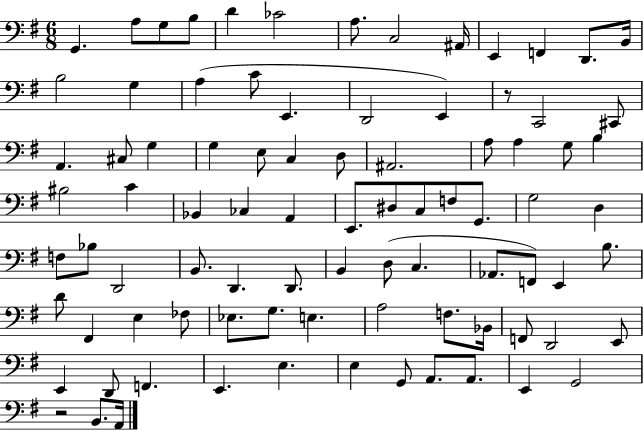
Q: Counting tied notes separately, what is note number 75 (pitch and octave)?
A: F2